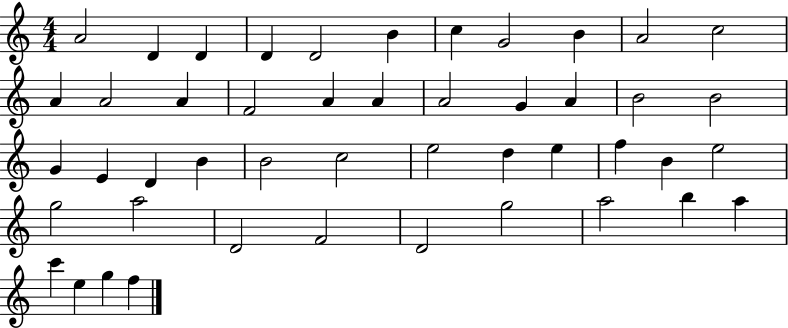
{
  \clef treble
  \numericTimeSignature
  \time 4/4
  \key c \major
  a'2 d'4 d'4 | d'4 d'2 b'4 | c''4 g'2 b'4 | a'2 c''2 | \break a'4 a'2 a'4 | f'2 a'4 a'4 | a'2 g'4 a'4 | b'2 b'2 | \break g'4 e'4 d'4 b'4 | b'2 c''2 | e''2 d''4 e''4 | f''4 b'4 e''2 | \break g''2 a''2 | d'2 f'2 | d'2 g''2 | a''2 b''4 a''4 | \break c'''4 e''4 g''4 f''4 | \bar "|."
}